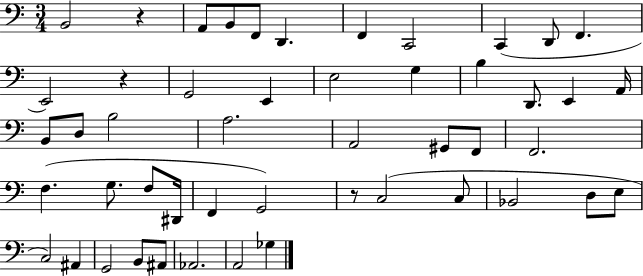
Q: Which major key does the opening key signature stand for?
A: C major